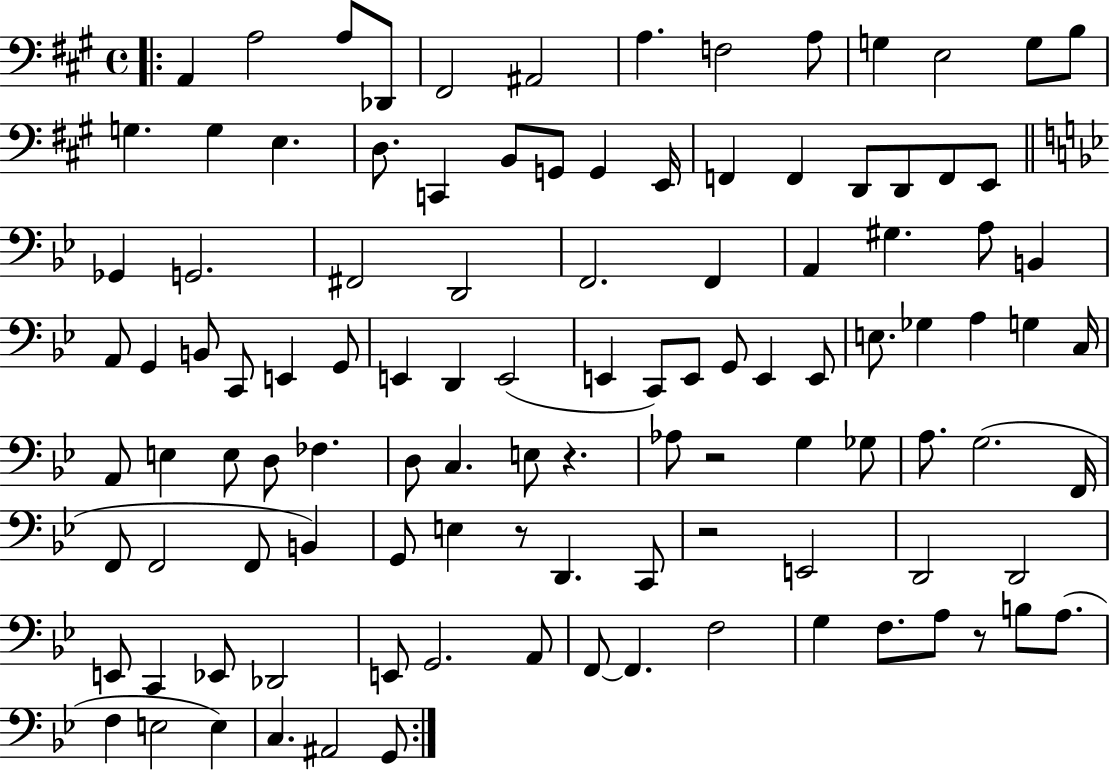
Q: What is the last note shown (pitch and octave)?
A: G2